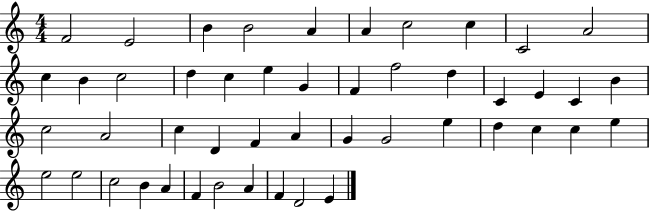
{
  \clef treble
  \numericTimeSignature
  \time 4/4
  \key c \major
  f'2 e'2 | b'4 b'2 a'4 | a'4 c''2 c''4 | c'2 a'2 | \break c''4 b'4 c''2 | d''4 c''4 e''4 g'4 | f'4 f''2 d''4 | c'4 e'4 c'4 b'4 | \break c''2 a'2 | c''4 d'4 f'4 a'4 | g'4 g'2 e''4 | d''4 c''4 c''4 e''4 | \break e''2 e''2 | c''2 b'4 a'4 | f'4 b'2 a'4 | f'4 d'2 e'4 | \break \bar "|."
}